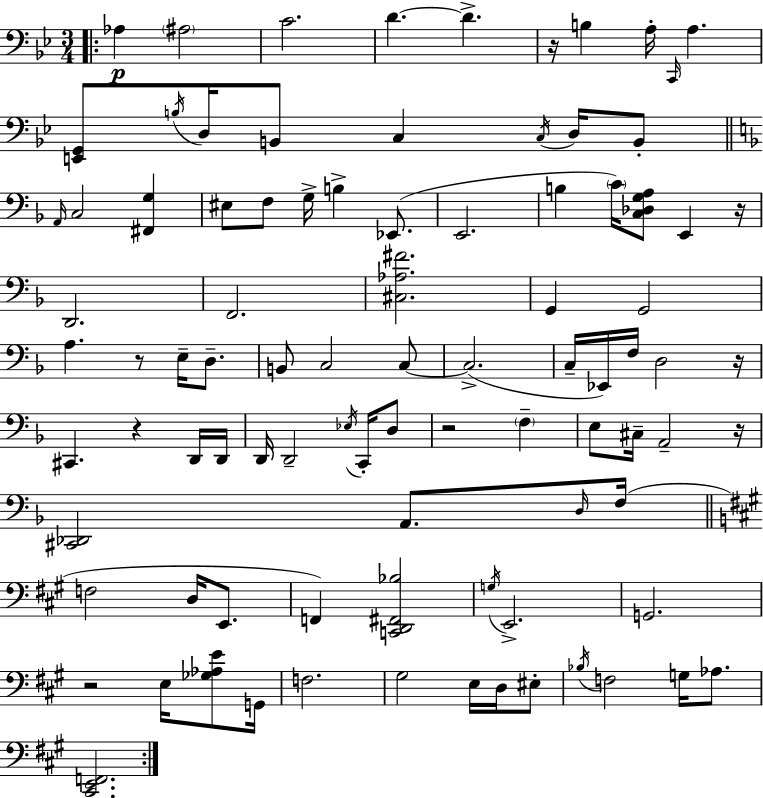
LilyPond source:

{
  \clef bass
  \numericTimeSignature
  \time 3/4
  \key g \minor
  \repeat volta 2 { \bar ".|:" aes4\p \parenthesize ais2 | c'2. | d'4.~ d'4.-> | r16 b4 a16-. \grace { c,16 } a4. | \break <e, g,>8 \acciaccatura { b16 } d16 b,8 c4 \acciaccatura { c16 } d16 b,8-. | \bar "||" \break \key f \major \grace { a,16 } c2 <fis, g>4 | eis8 f8 g16-> b4-> ees,8.( | e,2. | b4 \parenthesize c'16) <c des g a>8 e,4 r16 | \break d,2. | f,2. | <cis aes fis'>2. | g,4 g,2 | \break a4. r8 e16-- d8.-- | b,8 c2 c8~ | c2.->( | c16-- ees,16) f16 d2 r16 | \break cis,4. r4 d,16 d,16 | d,16 d,2-- \acciaccatura { ees16 } c,16-. d8 | r2 \parenthesize f4-- | e8 cis16-- a,2-- r16 | \break <cis, des,>2 a,8. \grace { d16 } f16( | \bar "||" \break \key a \major f2 d16 e,8. | f,4) <c, d, fis, bes>2 | \acciaccatura { g16 } e,2.-> | g,2. | \break r2 e16 <ges aes e'>8 g,16 | f2. | gis2 e16 d16 eis8-. | \acciaccatura { bes16 } f2 g16 aes8. | \break <cis, e, f,>2. | }
}